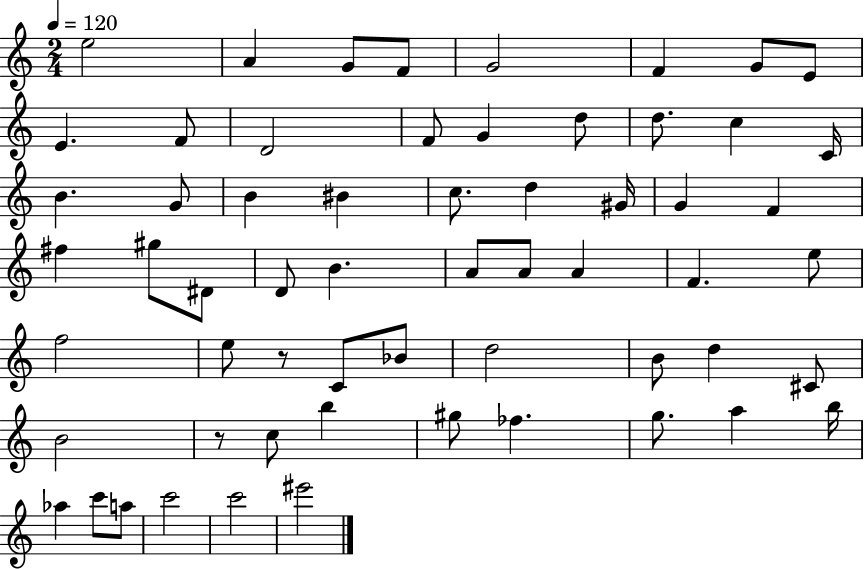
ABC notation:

X:1
T:
M:2/4
L:1/8
Q:1/4=120
K:C
e4 | A2 G F | G4 | F2 G E |
E3 F | D4 | F G2 d | d3/2 c2 C/2 |
B3 G | B2 ^B2 | c3/2 d2 ^G/2 | G2 F2 |
^f2 ^g ^D | D B3 | A A A2 | F3 e |
f4 | e z C _B | d4 | B d2 ^C |
B4 | z c b2 | ^g _f3 | g3/2 a2 b/2 |
_a2 c' =a | c'4 | c'4 | ^e'4 |]